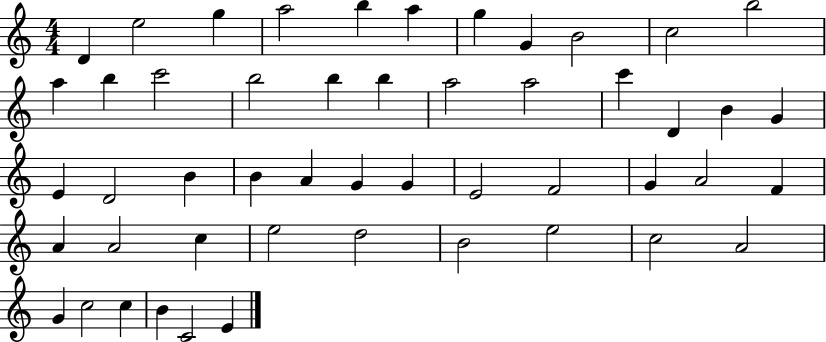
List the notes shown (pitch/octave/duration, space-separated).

D4/q E5/h G5/q A5/h B5/q A5/q G5/q G4/q B4/h C5/h B5/h A5/q B5/q C6/h B5/h B5/q B5/q A5/h A5/h C6/q D4/q B4/q G4/q E4/q D4/h B4/q B4/q A4/q G4/q G4/q E4/h F4/h G4/q A4/h F4/q A4/q A4/h C5/q E5/h D5/h B4/h E5/h C5/h A4/h G4/q C5/h C5/q B4/q C4/h E4/q